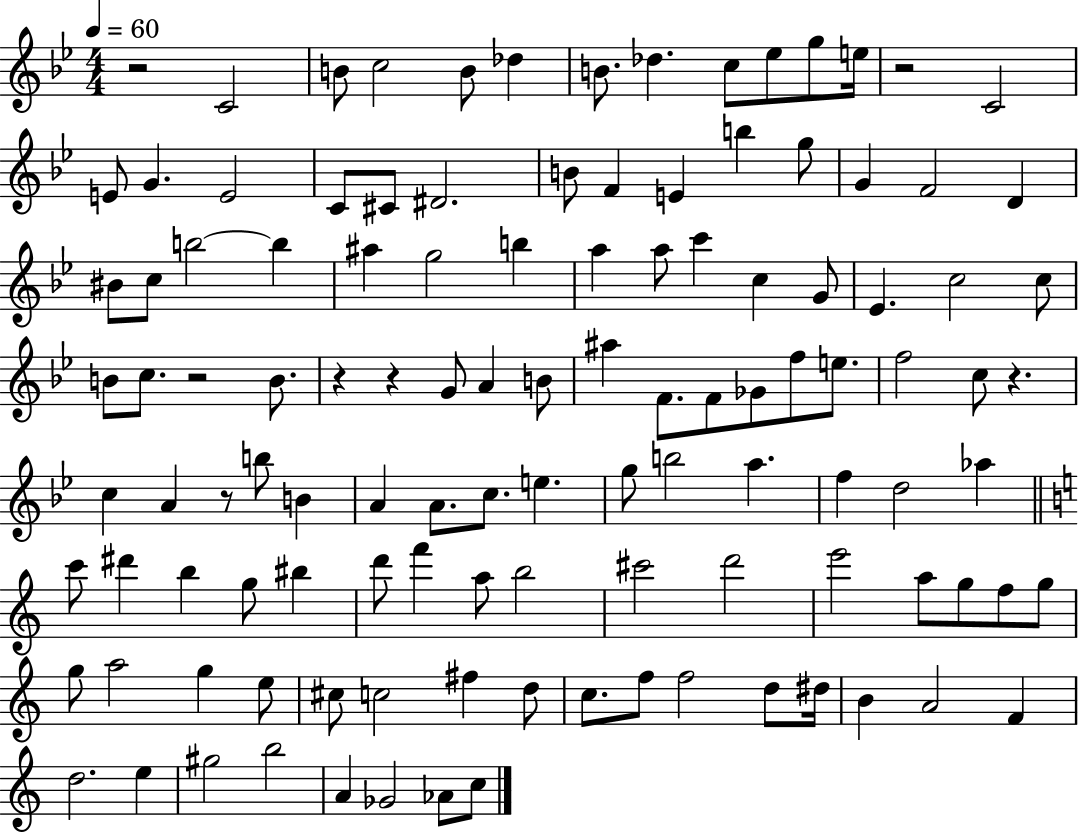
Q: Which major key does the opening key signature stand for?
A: Bb major